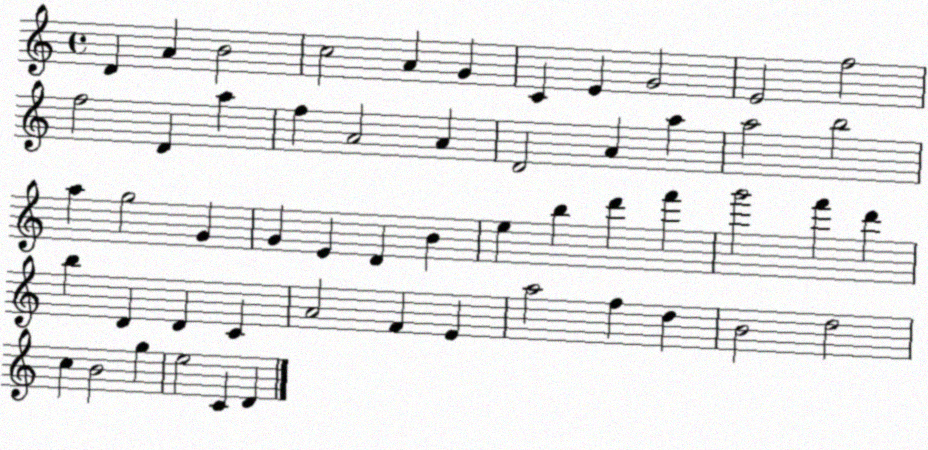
X:1
T:
M:C
L:1/8
K:C
D2 A2 B4 | c4 A2 G2 | C2 E2 G4 | E4 f4 |
f4 D2 a2 | f2 A4 A2 | D4 A2 a2 | a4 b4 |
a2 g4 G2 | G2 E2 D2 B2 | e2 b2 d'2 f'2 | g'4 f'2 d'2 |
b2 D2 D2 C2 | A4 F2 E2 | a4 f2 d2 | B4 d4 |
c2 B4 g2 | e4 C2 D2 |]